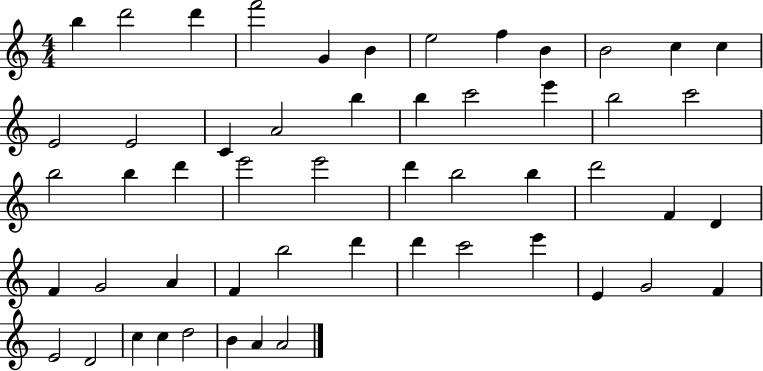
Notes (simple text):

B5/q D6/h D6/q F6/h G4/q B4/q E5/h F5/q B4/q B4/h C5/q C5/q E4/h E4/h C4/q A4/h B5/q B5/q C6/h E6/q B5/h C6/h B5/h B5/q D6/q E6/h E6/h D6/q B5/h B5/q D6/h F4/q D4/q F4/q G4/h A4/q F4/q B5/h D6/q D6/q C6/h E6/q E4/q G4/h F4/q E4/h D4/h C5/q C5/q D5/h B4/q A4/q A4/h